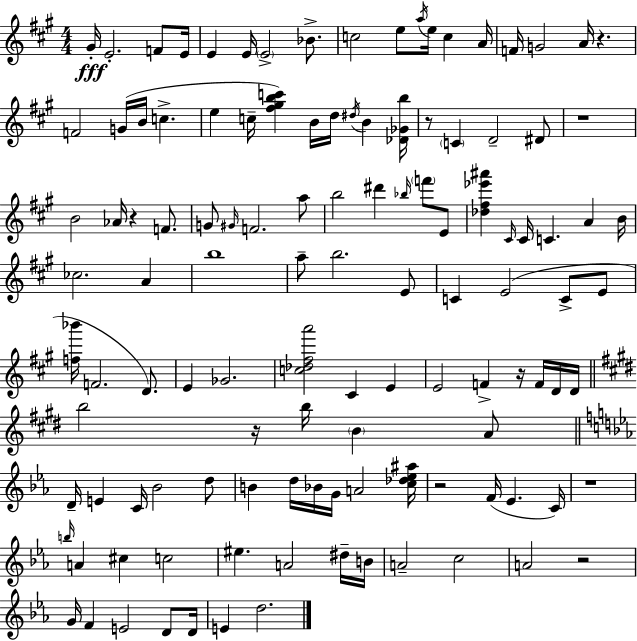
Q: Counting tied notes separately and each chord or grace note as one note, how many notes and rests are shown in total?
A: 118